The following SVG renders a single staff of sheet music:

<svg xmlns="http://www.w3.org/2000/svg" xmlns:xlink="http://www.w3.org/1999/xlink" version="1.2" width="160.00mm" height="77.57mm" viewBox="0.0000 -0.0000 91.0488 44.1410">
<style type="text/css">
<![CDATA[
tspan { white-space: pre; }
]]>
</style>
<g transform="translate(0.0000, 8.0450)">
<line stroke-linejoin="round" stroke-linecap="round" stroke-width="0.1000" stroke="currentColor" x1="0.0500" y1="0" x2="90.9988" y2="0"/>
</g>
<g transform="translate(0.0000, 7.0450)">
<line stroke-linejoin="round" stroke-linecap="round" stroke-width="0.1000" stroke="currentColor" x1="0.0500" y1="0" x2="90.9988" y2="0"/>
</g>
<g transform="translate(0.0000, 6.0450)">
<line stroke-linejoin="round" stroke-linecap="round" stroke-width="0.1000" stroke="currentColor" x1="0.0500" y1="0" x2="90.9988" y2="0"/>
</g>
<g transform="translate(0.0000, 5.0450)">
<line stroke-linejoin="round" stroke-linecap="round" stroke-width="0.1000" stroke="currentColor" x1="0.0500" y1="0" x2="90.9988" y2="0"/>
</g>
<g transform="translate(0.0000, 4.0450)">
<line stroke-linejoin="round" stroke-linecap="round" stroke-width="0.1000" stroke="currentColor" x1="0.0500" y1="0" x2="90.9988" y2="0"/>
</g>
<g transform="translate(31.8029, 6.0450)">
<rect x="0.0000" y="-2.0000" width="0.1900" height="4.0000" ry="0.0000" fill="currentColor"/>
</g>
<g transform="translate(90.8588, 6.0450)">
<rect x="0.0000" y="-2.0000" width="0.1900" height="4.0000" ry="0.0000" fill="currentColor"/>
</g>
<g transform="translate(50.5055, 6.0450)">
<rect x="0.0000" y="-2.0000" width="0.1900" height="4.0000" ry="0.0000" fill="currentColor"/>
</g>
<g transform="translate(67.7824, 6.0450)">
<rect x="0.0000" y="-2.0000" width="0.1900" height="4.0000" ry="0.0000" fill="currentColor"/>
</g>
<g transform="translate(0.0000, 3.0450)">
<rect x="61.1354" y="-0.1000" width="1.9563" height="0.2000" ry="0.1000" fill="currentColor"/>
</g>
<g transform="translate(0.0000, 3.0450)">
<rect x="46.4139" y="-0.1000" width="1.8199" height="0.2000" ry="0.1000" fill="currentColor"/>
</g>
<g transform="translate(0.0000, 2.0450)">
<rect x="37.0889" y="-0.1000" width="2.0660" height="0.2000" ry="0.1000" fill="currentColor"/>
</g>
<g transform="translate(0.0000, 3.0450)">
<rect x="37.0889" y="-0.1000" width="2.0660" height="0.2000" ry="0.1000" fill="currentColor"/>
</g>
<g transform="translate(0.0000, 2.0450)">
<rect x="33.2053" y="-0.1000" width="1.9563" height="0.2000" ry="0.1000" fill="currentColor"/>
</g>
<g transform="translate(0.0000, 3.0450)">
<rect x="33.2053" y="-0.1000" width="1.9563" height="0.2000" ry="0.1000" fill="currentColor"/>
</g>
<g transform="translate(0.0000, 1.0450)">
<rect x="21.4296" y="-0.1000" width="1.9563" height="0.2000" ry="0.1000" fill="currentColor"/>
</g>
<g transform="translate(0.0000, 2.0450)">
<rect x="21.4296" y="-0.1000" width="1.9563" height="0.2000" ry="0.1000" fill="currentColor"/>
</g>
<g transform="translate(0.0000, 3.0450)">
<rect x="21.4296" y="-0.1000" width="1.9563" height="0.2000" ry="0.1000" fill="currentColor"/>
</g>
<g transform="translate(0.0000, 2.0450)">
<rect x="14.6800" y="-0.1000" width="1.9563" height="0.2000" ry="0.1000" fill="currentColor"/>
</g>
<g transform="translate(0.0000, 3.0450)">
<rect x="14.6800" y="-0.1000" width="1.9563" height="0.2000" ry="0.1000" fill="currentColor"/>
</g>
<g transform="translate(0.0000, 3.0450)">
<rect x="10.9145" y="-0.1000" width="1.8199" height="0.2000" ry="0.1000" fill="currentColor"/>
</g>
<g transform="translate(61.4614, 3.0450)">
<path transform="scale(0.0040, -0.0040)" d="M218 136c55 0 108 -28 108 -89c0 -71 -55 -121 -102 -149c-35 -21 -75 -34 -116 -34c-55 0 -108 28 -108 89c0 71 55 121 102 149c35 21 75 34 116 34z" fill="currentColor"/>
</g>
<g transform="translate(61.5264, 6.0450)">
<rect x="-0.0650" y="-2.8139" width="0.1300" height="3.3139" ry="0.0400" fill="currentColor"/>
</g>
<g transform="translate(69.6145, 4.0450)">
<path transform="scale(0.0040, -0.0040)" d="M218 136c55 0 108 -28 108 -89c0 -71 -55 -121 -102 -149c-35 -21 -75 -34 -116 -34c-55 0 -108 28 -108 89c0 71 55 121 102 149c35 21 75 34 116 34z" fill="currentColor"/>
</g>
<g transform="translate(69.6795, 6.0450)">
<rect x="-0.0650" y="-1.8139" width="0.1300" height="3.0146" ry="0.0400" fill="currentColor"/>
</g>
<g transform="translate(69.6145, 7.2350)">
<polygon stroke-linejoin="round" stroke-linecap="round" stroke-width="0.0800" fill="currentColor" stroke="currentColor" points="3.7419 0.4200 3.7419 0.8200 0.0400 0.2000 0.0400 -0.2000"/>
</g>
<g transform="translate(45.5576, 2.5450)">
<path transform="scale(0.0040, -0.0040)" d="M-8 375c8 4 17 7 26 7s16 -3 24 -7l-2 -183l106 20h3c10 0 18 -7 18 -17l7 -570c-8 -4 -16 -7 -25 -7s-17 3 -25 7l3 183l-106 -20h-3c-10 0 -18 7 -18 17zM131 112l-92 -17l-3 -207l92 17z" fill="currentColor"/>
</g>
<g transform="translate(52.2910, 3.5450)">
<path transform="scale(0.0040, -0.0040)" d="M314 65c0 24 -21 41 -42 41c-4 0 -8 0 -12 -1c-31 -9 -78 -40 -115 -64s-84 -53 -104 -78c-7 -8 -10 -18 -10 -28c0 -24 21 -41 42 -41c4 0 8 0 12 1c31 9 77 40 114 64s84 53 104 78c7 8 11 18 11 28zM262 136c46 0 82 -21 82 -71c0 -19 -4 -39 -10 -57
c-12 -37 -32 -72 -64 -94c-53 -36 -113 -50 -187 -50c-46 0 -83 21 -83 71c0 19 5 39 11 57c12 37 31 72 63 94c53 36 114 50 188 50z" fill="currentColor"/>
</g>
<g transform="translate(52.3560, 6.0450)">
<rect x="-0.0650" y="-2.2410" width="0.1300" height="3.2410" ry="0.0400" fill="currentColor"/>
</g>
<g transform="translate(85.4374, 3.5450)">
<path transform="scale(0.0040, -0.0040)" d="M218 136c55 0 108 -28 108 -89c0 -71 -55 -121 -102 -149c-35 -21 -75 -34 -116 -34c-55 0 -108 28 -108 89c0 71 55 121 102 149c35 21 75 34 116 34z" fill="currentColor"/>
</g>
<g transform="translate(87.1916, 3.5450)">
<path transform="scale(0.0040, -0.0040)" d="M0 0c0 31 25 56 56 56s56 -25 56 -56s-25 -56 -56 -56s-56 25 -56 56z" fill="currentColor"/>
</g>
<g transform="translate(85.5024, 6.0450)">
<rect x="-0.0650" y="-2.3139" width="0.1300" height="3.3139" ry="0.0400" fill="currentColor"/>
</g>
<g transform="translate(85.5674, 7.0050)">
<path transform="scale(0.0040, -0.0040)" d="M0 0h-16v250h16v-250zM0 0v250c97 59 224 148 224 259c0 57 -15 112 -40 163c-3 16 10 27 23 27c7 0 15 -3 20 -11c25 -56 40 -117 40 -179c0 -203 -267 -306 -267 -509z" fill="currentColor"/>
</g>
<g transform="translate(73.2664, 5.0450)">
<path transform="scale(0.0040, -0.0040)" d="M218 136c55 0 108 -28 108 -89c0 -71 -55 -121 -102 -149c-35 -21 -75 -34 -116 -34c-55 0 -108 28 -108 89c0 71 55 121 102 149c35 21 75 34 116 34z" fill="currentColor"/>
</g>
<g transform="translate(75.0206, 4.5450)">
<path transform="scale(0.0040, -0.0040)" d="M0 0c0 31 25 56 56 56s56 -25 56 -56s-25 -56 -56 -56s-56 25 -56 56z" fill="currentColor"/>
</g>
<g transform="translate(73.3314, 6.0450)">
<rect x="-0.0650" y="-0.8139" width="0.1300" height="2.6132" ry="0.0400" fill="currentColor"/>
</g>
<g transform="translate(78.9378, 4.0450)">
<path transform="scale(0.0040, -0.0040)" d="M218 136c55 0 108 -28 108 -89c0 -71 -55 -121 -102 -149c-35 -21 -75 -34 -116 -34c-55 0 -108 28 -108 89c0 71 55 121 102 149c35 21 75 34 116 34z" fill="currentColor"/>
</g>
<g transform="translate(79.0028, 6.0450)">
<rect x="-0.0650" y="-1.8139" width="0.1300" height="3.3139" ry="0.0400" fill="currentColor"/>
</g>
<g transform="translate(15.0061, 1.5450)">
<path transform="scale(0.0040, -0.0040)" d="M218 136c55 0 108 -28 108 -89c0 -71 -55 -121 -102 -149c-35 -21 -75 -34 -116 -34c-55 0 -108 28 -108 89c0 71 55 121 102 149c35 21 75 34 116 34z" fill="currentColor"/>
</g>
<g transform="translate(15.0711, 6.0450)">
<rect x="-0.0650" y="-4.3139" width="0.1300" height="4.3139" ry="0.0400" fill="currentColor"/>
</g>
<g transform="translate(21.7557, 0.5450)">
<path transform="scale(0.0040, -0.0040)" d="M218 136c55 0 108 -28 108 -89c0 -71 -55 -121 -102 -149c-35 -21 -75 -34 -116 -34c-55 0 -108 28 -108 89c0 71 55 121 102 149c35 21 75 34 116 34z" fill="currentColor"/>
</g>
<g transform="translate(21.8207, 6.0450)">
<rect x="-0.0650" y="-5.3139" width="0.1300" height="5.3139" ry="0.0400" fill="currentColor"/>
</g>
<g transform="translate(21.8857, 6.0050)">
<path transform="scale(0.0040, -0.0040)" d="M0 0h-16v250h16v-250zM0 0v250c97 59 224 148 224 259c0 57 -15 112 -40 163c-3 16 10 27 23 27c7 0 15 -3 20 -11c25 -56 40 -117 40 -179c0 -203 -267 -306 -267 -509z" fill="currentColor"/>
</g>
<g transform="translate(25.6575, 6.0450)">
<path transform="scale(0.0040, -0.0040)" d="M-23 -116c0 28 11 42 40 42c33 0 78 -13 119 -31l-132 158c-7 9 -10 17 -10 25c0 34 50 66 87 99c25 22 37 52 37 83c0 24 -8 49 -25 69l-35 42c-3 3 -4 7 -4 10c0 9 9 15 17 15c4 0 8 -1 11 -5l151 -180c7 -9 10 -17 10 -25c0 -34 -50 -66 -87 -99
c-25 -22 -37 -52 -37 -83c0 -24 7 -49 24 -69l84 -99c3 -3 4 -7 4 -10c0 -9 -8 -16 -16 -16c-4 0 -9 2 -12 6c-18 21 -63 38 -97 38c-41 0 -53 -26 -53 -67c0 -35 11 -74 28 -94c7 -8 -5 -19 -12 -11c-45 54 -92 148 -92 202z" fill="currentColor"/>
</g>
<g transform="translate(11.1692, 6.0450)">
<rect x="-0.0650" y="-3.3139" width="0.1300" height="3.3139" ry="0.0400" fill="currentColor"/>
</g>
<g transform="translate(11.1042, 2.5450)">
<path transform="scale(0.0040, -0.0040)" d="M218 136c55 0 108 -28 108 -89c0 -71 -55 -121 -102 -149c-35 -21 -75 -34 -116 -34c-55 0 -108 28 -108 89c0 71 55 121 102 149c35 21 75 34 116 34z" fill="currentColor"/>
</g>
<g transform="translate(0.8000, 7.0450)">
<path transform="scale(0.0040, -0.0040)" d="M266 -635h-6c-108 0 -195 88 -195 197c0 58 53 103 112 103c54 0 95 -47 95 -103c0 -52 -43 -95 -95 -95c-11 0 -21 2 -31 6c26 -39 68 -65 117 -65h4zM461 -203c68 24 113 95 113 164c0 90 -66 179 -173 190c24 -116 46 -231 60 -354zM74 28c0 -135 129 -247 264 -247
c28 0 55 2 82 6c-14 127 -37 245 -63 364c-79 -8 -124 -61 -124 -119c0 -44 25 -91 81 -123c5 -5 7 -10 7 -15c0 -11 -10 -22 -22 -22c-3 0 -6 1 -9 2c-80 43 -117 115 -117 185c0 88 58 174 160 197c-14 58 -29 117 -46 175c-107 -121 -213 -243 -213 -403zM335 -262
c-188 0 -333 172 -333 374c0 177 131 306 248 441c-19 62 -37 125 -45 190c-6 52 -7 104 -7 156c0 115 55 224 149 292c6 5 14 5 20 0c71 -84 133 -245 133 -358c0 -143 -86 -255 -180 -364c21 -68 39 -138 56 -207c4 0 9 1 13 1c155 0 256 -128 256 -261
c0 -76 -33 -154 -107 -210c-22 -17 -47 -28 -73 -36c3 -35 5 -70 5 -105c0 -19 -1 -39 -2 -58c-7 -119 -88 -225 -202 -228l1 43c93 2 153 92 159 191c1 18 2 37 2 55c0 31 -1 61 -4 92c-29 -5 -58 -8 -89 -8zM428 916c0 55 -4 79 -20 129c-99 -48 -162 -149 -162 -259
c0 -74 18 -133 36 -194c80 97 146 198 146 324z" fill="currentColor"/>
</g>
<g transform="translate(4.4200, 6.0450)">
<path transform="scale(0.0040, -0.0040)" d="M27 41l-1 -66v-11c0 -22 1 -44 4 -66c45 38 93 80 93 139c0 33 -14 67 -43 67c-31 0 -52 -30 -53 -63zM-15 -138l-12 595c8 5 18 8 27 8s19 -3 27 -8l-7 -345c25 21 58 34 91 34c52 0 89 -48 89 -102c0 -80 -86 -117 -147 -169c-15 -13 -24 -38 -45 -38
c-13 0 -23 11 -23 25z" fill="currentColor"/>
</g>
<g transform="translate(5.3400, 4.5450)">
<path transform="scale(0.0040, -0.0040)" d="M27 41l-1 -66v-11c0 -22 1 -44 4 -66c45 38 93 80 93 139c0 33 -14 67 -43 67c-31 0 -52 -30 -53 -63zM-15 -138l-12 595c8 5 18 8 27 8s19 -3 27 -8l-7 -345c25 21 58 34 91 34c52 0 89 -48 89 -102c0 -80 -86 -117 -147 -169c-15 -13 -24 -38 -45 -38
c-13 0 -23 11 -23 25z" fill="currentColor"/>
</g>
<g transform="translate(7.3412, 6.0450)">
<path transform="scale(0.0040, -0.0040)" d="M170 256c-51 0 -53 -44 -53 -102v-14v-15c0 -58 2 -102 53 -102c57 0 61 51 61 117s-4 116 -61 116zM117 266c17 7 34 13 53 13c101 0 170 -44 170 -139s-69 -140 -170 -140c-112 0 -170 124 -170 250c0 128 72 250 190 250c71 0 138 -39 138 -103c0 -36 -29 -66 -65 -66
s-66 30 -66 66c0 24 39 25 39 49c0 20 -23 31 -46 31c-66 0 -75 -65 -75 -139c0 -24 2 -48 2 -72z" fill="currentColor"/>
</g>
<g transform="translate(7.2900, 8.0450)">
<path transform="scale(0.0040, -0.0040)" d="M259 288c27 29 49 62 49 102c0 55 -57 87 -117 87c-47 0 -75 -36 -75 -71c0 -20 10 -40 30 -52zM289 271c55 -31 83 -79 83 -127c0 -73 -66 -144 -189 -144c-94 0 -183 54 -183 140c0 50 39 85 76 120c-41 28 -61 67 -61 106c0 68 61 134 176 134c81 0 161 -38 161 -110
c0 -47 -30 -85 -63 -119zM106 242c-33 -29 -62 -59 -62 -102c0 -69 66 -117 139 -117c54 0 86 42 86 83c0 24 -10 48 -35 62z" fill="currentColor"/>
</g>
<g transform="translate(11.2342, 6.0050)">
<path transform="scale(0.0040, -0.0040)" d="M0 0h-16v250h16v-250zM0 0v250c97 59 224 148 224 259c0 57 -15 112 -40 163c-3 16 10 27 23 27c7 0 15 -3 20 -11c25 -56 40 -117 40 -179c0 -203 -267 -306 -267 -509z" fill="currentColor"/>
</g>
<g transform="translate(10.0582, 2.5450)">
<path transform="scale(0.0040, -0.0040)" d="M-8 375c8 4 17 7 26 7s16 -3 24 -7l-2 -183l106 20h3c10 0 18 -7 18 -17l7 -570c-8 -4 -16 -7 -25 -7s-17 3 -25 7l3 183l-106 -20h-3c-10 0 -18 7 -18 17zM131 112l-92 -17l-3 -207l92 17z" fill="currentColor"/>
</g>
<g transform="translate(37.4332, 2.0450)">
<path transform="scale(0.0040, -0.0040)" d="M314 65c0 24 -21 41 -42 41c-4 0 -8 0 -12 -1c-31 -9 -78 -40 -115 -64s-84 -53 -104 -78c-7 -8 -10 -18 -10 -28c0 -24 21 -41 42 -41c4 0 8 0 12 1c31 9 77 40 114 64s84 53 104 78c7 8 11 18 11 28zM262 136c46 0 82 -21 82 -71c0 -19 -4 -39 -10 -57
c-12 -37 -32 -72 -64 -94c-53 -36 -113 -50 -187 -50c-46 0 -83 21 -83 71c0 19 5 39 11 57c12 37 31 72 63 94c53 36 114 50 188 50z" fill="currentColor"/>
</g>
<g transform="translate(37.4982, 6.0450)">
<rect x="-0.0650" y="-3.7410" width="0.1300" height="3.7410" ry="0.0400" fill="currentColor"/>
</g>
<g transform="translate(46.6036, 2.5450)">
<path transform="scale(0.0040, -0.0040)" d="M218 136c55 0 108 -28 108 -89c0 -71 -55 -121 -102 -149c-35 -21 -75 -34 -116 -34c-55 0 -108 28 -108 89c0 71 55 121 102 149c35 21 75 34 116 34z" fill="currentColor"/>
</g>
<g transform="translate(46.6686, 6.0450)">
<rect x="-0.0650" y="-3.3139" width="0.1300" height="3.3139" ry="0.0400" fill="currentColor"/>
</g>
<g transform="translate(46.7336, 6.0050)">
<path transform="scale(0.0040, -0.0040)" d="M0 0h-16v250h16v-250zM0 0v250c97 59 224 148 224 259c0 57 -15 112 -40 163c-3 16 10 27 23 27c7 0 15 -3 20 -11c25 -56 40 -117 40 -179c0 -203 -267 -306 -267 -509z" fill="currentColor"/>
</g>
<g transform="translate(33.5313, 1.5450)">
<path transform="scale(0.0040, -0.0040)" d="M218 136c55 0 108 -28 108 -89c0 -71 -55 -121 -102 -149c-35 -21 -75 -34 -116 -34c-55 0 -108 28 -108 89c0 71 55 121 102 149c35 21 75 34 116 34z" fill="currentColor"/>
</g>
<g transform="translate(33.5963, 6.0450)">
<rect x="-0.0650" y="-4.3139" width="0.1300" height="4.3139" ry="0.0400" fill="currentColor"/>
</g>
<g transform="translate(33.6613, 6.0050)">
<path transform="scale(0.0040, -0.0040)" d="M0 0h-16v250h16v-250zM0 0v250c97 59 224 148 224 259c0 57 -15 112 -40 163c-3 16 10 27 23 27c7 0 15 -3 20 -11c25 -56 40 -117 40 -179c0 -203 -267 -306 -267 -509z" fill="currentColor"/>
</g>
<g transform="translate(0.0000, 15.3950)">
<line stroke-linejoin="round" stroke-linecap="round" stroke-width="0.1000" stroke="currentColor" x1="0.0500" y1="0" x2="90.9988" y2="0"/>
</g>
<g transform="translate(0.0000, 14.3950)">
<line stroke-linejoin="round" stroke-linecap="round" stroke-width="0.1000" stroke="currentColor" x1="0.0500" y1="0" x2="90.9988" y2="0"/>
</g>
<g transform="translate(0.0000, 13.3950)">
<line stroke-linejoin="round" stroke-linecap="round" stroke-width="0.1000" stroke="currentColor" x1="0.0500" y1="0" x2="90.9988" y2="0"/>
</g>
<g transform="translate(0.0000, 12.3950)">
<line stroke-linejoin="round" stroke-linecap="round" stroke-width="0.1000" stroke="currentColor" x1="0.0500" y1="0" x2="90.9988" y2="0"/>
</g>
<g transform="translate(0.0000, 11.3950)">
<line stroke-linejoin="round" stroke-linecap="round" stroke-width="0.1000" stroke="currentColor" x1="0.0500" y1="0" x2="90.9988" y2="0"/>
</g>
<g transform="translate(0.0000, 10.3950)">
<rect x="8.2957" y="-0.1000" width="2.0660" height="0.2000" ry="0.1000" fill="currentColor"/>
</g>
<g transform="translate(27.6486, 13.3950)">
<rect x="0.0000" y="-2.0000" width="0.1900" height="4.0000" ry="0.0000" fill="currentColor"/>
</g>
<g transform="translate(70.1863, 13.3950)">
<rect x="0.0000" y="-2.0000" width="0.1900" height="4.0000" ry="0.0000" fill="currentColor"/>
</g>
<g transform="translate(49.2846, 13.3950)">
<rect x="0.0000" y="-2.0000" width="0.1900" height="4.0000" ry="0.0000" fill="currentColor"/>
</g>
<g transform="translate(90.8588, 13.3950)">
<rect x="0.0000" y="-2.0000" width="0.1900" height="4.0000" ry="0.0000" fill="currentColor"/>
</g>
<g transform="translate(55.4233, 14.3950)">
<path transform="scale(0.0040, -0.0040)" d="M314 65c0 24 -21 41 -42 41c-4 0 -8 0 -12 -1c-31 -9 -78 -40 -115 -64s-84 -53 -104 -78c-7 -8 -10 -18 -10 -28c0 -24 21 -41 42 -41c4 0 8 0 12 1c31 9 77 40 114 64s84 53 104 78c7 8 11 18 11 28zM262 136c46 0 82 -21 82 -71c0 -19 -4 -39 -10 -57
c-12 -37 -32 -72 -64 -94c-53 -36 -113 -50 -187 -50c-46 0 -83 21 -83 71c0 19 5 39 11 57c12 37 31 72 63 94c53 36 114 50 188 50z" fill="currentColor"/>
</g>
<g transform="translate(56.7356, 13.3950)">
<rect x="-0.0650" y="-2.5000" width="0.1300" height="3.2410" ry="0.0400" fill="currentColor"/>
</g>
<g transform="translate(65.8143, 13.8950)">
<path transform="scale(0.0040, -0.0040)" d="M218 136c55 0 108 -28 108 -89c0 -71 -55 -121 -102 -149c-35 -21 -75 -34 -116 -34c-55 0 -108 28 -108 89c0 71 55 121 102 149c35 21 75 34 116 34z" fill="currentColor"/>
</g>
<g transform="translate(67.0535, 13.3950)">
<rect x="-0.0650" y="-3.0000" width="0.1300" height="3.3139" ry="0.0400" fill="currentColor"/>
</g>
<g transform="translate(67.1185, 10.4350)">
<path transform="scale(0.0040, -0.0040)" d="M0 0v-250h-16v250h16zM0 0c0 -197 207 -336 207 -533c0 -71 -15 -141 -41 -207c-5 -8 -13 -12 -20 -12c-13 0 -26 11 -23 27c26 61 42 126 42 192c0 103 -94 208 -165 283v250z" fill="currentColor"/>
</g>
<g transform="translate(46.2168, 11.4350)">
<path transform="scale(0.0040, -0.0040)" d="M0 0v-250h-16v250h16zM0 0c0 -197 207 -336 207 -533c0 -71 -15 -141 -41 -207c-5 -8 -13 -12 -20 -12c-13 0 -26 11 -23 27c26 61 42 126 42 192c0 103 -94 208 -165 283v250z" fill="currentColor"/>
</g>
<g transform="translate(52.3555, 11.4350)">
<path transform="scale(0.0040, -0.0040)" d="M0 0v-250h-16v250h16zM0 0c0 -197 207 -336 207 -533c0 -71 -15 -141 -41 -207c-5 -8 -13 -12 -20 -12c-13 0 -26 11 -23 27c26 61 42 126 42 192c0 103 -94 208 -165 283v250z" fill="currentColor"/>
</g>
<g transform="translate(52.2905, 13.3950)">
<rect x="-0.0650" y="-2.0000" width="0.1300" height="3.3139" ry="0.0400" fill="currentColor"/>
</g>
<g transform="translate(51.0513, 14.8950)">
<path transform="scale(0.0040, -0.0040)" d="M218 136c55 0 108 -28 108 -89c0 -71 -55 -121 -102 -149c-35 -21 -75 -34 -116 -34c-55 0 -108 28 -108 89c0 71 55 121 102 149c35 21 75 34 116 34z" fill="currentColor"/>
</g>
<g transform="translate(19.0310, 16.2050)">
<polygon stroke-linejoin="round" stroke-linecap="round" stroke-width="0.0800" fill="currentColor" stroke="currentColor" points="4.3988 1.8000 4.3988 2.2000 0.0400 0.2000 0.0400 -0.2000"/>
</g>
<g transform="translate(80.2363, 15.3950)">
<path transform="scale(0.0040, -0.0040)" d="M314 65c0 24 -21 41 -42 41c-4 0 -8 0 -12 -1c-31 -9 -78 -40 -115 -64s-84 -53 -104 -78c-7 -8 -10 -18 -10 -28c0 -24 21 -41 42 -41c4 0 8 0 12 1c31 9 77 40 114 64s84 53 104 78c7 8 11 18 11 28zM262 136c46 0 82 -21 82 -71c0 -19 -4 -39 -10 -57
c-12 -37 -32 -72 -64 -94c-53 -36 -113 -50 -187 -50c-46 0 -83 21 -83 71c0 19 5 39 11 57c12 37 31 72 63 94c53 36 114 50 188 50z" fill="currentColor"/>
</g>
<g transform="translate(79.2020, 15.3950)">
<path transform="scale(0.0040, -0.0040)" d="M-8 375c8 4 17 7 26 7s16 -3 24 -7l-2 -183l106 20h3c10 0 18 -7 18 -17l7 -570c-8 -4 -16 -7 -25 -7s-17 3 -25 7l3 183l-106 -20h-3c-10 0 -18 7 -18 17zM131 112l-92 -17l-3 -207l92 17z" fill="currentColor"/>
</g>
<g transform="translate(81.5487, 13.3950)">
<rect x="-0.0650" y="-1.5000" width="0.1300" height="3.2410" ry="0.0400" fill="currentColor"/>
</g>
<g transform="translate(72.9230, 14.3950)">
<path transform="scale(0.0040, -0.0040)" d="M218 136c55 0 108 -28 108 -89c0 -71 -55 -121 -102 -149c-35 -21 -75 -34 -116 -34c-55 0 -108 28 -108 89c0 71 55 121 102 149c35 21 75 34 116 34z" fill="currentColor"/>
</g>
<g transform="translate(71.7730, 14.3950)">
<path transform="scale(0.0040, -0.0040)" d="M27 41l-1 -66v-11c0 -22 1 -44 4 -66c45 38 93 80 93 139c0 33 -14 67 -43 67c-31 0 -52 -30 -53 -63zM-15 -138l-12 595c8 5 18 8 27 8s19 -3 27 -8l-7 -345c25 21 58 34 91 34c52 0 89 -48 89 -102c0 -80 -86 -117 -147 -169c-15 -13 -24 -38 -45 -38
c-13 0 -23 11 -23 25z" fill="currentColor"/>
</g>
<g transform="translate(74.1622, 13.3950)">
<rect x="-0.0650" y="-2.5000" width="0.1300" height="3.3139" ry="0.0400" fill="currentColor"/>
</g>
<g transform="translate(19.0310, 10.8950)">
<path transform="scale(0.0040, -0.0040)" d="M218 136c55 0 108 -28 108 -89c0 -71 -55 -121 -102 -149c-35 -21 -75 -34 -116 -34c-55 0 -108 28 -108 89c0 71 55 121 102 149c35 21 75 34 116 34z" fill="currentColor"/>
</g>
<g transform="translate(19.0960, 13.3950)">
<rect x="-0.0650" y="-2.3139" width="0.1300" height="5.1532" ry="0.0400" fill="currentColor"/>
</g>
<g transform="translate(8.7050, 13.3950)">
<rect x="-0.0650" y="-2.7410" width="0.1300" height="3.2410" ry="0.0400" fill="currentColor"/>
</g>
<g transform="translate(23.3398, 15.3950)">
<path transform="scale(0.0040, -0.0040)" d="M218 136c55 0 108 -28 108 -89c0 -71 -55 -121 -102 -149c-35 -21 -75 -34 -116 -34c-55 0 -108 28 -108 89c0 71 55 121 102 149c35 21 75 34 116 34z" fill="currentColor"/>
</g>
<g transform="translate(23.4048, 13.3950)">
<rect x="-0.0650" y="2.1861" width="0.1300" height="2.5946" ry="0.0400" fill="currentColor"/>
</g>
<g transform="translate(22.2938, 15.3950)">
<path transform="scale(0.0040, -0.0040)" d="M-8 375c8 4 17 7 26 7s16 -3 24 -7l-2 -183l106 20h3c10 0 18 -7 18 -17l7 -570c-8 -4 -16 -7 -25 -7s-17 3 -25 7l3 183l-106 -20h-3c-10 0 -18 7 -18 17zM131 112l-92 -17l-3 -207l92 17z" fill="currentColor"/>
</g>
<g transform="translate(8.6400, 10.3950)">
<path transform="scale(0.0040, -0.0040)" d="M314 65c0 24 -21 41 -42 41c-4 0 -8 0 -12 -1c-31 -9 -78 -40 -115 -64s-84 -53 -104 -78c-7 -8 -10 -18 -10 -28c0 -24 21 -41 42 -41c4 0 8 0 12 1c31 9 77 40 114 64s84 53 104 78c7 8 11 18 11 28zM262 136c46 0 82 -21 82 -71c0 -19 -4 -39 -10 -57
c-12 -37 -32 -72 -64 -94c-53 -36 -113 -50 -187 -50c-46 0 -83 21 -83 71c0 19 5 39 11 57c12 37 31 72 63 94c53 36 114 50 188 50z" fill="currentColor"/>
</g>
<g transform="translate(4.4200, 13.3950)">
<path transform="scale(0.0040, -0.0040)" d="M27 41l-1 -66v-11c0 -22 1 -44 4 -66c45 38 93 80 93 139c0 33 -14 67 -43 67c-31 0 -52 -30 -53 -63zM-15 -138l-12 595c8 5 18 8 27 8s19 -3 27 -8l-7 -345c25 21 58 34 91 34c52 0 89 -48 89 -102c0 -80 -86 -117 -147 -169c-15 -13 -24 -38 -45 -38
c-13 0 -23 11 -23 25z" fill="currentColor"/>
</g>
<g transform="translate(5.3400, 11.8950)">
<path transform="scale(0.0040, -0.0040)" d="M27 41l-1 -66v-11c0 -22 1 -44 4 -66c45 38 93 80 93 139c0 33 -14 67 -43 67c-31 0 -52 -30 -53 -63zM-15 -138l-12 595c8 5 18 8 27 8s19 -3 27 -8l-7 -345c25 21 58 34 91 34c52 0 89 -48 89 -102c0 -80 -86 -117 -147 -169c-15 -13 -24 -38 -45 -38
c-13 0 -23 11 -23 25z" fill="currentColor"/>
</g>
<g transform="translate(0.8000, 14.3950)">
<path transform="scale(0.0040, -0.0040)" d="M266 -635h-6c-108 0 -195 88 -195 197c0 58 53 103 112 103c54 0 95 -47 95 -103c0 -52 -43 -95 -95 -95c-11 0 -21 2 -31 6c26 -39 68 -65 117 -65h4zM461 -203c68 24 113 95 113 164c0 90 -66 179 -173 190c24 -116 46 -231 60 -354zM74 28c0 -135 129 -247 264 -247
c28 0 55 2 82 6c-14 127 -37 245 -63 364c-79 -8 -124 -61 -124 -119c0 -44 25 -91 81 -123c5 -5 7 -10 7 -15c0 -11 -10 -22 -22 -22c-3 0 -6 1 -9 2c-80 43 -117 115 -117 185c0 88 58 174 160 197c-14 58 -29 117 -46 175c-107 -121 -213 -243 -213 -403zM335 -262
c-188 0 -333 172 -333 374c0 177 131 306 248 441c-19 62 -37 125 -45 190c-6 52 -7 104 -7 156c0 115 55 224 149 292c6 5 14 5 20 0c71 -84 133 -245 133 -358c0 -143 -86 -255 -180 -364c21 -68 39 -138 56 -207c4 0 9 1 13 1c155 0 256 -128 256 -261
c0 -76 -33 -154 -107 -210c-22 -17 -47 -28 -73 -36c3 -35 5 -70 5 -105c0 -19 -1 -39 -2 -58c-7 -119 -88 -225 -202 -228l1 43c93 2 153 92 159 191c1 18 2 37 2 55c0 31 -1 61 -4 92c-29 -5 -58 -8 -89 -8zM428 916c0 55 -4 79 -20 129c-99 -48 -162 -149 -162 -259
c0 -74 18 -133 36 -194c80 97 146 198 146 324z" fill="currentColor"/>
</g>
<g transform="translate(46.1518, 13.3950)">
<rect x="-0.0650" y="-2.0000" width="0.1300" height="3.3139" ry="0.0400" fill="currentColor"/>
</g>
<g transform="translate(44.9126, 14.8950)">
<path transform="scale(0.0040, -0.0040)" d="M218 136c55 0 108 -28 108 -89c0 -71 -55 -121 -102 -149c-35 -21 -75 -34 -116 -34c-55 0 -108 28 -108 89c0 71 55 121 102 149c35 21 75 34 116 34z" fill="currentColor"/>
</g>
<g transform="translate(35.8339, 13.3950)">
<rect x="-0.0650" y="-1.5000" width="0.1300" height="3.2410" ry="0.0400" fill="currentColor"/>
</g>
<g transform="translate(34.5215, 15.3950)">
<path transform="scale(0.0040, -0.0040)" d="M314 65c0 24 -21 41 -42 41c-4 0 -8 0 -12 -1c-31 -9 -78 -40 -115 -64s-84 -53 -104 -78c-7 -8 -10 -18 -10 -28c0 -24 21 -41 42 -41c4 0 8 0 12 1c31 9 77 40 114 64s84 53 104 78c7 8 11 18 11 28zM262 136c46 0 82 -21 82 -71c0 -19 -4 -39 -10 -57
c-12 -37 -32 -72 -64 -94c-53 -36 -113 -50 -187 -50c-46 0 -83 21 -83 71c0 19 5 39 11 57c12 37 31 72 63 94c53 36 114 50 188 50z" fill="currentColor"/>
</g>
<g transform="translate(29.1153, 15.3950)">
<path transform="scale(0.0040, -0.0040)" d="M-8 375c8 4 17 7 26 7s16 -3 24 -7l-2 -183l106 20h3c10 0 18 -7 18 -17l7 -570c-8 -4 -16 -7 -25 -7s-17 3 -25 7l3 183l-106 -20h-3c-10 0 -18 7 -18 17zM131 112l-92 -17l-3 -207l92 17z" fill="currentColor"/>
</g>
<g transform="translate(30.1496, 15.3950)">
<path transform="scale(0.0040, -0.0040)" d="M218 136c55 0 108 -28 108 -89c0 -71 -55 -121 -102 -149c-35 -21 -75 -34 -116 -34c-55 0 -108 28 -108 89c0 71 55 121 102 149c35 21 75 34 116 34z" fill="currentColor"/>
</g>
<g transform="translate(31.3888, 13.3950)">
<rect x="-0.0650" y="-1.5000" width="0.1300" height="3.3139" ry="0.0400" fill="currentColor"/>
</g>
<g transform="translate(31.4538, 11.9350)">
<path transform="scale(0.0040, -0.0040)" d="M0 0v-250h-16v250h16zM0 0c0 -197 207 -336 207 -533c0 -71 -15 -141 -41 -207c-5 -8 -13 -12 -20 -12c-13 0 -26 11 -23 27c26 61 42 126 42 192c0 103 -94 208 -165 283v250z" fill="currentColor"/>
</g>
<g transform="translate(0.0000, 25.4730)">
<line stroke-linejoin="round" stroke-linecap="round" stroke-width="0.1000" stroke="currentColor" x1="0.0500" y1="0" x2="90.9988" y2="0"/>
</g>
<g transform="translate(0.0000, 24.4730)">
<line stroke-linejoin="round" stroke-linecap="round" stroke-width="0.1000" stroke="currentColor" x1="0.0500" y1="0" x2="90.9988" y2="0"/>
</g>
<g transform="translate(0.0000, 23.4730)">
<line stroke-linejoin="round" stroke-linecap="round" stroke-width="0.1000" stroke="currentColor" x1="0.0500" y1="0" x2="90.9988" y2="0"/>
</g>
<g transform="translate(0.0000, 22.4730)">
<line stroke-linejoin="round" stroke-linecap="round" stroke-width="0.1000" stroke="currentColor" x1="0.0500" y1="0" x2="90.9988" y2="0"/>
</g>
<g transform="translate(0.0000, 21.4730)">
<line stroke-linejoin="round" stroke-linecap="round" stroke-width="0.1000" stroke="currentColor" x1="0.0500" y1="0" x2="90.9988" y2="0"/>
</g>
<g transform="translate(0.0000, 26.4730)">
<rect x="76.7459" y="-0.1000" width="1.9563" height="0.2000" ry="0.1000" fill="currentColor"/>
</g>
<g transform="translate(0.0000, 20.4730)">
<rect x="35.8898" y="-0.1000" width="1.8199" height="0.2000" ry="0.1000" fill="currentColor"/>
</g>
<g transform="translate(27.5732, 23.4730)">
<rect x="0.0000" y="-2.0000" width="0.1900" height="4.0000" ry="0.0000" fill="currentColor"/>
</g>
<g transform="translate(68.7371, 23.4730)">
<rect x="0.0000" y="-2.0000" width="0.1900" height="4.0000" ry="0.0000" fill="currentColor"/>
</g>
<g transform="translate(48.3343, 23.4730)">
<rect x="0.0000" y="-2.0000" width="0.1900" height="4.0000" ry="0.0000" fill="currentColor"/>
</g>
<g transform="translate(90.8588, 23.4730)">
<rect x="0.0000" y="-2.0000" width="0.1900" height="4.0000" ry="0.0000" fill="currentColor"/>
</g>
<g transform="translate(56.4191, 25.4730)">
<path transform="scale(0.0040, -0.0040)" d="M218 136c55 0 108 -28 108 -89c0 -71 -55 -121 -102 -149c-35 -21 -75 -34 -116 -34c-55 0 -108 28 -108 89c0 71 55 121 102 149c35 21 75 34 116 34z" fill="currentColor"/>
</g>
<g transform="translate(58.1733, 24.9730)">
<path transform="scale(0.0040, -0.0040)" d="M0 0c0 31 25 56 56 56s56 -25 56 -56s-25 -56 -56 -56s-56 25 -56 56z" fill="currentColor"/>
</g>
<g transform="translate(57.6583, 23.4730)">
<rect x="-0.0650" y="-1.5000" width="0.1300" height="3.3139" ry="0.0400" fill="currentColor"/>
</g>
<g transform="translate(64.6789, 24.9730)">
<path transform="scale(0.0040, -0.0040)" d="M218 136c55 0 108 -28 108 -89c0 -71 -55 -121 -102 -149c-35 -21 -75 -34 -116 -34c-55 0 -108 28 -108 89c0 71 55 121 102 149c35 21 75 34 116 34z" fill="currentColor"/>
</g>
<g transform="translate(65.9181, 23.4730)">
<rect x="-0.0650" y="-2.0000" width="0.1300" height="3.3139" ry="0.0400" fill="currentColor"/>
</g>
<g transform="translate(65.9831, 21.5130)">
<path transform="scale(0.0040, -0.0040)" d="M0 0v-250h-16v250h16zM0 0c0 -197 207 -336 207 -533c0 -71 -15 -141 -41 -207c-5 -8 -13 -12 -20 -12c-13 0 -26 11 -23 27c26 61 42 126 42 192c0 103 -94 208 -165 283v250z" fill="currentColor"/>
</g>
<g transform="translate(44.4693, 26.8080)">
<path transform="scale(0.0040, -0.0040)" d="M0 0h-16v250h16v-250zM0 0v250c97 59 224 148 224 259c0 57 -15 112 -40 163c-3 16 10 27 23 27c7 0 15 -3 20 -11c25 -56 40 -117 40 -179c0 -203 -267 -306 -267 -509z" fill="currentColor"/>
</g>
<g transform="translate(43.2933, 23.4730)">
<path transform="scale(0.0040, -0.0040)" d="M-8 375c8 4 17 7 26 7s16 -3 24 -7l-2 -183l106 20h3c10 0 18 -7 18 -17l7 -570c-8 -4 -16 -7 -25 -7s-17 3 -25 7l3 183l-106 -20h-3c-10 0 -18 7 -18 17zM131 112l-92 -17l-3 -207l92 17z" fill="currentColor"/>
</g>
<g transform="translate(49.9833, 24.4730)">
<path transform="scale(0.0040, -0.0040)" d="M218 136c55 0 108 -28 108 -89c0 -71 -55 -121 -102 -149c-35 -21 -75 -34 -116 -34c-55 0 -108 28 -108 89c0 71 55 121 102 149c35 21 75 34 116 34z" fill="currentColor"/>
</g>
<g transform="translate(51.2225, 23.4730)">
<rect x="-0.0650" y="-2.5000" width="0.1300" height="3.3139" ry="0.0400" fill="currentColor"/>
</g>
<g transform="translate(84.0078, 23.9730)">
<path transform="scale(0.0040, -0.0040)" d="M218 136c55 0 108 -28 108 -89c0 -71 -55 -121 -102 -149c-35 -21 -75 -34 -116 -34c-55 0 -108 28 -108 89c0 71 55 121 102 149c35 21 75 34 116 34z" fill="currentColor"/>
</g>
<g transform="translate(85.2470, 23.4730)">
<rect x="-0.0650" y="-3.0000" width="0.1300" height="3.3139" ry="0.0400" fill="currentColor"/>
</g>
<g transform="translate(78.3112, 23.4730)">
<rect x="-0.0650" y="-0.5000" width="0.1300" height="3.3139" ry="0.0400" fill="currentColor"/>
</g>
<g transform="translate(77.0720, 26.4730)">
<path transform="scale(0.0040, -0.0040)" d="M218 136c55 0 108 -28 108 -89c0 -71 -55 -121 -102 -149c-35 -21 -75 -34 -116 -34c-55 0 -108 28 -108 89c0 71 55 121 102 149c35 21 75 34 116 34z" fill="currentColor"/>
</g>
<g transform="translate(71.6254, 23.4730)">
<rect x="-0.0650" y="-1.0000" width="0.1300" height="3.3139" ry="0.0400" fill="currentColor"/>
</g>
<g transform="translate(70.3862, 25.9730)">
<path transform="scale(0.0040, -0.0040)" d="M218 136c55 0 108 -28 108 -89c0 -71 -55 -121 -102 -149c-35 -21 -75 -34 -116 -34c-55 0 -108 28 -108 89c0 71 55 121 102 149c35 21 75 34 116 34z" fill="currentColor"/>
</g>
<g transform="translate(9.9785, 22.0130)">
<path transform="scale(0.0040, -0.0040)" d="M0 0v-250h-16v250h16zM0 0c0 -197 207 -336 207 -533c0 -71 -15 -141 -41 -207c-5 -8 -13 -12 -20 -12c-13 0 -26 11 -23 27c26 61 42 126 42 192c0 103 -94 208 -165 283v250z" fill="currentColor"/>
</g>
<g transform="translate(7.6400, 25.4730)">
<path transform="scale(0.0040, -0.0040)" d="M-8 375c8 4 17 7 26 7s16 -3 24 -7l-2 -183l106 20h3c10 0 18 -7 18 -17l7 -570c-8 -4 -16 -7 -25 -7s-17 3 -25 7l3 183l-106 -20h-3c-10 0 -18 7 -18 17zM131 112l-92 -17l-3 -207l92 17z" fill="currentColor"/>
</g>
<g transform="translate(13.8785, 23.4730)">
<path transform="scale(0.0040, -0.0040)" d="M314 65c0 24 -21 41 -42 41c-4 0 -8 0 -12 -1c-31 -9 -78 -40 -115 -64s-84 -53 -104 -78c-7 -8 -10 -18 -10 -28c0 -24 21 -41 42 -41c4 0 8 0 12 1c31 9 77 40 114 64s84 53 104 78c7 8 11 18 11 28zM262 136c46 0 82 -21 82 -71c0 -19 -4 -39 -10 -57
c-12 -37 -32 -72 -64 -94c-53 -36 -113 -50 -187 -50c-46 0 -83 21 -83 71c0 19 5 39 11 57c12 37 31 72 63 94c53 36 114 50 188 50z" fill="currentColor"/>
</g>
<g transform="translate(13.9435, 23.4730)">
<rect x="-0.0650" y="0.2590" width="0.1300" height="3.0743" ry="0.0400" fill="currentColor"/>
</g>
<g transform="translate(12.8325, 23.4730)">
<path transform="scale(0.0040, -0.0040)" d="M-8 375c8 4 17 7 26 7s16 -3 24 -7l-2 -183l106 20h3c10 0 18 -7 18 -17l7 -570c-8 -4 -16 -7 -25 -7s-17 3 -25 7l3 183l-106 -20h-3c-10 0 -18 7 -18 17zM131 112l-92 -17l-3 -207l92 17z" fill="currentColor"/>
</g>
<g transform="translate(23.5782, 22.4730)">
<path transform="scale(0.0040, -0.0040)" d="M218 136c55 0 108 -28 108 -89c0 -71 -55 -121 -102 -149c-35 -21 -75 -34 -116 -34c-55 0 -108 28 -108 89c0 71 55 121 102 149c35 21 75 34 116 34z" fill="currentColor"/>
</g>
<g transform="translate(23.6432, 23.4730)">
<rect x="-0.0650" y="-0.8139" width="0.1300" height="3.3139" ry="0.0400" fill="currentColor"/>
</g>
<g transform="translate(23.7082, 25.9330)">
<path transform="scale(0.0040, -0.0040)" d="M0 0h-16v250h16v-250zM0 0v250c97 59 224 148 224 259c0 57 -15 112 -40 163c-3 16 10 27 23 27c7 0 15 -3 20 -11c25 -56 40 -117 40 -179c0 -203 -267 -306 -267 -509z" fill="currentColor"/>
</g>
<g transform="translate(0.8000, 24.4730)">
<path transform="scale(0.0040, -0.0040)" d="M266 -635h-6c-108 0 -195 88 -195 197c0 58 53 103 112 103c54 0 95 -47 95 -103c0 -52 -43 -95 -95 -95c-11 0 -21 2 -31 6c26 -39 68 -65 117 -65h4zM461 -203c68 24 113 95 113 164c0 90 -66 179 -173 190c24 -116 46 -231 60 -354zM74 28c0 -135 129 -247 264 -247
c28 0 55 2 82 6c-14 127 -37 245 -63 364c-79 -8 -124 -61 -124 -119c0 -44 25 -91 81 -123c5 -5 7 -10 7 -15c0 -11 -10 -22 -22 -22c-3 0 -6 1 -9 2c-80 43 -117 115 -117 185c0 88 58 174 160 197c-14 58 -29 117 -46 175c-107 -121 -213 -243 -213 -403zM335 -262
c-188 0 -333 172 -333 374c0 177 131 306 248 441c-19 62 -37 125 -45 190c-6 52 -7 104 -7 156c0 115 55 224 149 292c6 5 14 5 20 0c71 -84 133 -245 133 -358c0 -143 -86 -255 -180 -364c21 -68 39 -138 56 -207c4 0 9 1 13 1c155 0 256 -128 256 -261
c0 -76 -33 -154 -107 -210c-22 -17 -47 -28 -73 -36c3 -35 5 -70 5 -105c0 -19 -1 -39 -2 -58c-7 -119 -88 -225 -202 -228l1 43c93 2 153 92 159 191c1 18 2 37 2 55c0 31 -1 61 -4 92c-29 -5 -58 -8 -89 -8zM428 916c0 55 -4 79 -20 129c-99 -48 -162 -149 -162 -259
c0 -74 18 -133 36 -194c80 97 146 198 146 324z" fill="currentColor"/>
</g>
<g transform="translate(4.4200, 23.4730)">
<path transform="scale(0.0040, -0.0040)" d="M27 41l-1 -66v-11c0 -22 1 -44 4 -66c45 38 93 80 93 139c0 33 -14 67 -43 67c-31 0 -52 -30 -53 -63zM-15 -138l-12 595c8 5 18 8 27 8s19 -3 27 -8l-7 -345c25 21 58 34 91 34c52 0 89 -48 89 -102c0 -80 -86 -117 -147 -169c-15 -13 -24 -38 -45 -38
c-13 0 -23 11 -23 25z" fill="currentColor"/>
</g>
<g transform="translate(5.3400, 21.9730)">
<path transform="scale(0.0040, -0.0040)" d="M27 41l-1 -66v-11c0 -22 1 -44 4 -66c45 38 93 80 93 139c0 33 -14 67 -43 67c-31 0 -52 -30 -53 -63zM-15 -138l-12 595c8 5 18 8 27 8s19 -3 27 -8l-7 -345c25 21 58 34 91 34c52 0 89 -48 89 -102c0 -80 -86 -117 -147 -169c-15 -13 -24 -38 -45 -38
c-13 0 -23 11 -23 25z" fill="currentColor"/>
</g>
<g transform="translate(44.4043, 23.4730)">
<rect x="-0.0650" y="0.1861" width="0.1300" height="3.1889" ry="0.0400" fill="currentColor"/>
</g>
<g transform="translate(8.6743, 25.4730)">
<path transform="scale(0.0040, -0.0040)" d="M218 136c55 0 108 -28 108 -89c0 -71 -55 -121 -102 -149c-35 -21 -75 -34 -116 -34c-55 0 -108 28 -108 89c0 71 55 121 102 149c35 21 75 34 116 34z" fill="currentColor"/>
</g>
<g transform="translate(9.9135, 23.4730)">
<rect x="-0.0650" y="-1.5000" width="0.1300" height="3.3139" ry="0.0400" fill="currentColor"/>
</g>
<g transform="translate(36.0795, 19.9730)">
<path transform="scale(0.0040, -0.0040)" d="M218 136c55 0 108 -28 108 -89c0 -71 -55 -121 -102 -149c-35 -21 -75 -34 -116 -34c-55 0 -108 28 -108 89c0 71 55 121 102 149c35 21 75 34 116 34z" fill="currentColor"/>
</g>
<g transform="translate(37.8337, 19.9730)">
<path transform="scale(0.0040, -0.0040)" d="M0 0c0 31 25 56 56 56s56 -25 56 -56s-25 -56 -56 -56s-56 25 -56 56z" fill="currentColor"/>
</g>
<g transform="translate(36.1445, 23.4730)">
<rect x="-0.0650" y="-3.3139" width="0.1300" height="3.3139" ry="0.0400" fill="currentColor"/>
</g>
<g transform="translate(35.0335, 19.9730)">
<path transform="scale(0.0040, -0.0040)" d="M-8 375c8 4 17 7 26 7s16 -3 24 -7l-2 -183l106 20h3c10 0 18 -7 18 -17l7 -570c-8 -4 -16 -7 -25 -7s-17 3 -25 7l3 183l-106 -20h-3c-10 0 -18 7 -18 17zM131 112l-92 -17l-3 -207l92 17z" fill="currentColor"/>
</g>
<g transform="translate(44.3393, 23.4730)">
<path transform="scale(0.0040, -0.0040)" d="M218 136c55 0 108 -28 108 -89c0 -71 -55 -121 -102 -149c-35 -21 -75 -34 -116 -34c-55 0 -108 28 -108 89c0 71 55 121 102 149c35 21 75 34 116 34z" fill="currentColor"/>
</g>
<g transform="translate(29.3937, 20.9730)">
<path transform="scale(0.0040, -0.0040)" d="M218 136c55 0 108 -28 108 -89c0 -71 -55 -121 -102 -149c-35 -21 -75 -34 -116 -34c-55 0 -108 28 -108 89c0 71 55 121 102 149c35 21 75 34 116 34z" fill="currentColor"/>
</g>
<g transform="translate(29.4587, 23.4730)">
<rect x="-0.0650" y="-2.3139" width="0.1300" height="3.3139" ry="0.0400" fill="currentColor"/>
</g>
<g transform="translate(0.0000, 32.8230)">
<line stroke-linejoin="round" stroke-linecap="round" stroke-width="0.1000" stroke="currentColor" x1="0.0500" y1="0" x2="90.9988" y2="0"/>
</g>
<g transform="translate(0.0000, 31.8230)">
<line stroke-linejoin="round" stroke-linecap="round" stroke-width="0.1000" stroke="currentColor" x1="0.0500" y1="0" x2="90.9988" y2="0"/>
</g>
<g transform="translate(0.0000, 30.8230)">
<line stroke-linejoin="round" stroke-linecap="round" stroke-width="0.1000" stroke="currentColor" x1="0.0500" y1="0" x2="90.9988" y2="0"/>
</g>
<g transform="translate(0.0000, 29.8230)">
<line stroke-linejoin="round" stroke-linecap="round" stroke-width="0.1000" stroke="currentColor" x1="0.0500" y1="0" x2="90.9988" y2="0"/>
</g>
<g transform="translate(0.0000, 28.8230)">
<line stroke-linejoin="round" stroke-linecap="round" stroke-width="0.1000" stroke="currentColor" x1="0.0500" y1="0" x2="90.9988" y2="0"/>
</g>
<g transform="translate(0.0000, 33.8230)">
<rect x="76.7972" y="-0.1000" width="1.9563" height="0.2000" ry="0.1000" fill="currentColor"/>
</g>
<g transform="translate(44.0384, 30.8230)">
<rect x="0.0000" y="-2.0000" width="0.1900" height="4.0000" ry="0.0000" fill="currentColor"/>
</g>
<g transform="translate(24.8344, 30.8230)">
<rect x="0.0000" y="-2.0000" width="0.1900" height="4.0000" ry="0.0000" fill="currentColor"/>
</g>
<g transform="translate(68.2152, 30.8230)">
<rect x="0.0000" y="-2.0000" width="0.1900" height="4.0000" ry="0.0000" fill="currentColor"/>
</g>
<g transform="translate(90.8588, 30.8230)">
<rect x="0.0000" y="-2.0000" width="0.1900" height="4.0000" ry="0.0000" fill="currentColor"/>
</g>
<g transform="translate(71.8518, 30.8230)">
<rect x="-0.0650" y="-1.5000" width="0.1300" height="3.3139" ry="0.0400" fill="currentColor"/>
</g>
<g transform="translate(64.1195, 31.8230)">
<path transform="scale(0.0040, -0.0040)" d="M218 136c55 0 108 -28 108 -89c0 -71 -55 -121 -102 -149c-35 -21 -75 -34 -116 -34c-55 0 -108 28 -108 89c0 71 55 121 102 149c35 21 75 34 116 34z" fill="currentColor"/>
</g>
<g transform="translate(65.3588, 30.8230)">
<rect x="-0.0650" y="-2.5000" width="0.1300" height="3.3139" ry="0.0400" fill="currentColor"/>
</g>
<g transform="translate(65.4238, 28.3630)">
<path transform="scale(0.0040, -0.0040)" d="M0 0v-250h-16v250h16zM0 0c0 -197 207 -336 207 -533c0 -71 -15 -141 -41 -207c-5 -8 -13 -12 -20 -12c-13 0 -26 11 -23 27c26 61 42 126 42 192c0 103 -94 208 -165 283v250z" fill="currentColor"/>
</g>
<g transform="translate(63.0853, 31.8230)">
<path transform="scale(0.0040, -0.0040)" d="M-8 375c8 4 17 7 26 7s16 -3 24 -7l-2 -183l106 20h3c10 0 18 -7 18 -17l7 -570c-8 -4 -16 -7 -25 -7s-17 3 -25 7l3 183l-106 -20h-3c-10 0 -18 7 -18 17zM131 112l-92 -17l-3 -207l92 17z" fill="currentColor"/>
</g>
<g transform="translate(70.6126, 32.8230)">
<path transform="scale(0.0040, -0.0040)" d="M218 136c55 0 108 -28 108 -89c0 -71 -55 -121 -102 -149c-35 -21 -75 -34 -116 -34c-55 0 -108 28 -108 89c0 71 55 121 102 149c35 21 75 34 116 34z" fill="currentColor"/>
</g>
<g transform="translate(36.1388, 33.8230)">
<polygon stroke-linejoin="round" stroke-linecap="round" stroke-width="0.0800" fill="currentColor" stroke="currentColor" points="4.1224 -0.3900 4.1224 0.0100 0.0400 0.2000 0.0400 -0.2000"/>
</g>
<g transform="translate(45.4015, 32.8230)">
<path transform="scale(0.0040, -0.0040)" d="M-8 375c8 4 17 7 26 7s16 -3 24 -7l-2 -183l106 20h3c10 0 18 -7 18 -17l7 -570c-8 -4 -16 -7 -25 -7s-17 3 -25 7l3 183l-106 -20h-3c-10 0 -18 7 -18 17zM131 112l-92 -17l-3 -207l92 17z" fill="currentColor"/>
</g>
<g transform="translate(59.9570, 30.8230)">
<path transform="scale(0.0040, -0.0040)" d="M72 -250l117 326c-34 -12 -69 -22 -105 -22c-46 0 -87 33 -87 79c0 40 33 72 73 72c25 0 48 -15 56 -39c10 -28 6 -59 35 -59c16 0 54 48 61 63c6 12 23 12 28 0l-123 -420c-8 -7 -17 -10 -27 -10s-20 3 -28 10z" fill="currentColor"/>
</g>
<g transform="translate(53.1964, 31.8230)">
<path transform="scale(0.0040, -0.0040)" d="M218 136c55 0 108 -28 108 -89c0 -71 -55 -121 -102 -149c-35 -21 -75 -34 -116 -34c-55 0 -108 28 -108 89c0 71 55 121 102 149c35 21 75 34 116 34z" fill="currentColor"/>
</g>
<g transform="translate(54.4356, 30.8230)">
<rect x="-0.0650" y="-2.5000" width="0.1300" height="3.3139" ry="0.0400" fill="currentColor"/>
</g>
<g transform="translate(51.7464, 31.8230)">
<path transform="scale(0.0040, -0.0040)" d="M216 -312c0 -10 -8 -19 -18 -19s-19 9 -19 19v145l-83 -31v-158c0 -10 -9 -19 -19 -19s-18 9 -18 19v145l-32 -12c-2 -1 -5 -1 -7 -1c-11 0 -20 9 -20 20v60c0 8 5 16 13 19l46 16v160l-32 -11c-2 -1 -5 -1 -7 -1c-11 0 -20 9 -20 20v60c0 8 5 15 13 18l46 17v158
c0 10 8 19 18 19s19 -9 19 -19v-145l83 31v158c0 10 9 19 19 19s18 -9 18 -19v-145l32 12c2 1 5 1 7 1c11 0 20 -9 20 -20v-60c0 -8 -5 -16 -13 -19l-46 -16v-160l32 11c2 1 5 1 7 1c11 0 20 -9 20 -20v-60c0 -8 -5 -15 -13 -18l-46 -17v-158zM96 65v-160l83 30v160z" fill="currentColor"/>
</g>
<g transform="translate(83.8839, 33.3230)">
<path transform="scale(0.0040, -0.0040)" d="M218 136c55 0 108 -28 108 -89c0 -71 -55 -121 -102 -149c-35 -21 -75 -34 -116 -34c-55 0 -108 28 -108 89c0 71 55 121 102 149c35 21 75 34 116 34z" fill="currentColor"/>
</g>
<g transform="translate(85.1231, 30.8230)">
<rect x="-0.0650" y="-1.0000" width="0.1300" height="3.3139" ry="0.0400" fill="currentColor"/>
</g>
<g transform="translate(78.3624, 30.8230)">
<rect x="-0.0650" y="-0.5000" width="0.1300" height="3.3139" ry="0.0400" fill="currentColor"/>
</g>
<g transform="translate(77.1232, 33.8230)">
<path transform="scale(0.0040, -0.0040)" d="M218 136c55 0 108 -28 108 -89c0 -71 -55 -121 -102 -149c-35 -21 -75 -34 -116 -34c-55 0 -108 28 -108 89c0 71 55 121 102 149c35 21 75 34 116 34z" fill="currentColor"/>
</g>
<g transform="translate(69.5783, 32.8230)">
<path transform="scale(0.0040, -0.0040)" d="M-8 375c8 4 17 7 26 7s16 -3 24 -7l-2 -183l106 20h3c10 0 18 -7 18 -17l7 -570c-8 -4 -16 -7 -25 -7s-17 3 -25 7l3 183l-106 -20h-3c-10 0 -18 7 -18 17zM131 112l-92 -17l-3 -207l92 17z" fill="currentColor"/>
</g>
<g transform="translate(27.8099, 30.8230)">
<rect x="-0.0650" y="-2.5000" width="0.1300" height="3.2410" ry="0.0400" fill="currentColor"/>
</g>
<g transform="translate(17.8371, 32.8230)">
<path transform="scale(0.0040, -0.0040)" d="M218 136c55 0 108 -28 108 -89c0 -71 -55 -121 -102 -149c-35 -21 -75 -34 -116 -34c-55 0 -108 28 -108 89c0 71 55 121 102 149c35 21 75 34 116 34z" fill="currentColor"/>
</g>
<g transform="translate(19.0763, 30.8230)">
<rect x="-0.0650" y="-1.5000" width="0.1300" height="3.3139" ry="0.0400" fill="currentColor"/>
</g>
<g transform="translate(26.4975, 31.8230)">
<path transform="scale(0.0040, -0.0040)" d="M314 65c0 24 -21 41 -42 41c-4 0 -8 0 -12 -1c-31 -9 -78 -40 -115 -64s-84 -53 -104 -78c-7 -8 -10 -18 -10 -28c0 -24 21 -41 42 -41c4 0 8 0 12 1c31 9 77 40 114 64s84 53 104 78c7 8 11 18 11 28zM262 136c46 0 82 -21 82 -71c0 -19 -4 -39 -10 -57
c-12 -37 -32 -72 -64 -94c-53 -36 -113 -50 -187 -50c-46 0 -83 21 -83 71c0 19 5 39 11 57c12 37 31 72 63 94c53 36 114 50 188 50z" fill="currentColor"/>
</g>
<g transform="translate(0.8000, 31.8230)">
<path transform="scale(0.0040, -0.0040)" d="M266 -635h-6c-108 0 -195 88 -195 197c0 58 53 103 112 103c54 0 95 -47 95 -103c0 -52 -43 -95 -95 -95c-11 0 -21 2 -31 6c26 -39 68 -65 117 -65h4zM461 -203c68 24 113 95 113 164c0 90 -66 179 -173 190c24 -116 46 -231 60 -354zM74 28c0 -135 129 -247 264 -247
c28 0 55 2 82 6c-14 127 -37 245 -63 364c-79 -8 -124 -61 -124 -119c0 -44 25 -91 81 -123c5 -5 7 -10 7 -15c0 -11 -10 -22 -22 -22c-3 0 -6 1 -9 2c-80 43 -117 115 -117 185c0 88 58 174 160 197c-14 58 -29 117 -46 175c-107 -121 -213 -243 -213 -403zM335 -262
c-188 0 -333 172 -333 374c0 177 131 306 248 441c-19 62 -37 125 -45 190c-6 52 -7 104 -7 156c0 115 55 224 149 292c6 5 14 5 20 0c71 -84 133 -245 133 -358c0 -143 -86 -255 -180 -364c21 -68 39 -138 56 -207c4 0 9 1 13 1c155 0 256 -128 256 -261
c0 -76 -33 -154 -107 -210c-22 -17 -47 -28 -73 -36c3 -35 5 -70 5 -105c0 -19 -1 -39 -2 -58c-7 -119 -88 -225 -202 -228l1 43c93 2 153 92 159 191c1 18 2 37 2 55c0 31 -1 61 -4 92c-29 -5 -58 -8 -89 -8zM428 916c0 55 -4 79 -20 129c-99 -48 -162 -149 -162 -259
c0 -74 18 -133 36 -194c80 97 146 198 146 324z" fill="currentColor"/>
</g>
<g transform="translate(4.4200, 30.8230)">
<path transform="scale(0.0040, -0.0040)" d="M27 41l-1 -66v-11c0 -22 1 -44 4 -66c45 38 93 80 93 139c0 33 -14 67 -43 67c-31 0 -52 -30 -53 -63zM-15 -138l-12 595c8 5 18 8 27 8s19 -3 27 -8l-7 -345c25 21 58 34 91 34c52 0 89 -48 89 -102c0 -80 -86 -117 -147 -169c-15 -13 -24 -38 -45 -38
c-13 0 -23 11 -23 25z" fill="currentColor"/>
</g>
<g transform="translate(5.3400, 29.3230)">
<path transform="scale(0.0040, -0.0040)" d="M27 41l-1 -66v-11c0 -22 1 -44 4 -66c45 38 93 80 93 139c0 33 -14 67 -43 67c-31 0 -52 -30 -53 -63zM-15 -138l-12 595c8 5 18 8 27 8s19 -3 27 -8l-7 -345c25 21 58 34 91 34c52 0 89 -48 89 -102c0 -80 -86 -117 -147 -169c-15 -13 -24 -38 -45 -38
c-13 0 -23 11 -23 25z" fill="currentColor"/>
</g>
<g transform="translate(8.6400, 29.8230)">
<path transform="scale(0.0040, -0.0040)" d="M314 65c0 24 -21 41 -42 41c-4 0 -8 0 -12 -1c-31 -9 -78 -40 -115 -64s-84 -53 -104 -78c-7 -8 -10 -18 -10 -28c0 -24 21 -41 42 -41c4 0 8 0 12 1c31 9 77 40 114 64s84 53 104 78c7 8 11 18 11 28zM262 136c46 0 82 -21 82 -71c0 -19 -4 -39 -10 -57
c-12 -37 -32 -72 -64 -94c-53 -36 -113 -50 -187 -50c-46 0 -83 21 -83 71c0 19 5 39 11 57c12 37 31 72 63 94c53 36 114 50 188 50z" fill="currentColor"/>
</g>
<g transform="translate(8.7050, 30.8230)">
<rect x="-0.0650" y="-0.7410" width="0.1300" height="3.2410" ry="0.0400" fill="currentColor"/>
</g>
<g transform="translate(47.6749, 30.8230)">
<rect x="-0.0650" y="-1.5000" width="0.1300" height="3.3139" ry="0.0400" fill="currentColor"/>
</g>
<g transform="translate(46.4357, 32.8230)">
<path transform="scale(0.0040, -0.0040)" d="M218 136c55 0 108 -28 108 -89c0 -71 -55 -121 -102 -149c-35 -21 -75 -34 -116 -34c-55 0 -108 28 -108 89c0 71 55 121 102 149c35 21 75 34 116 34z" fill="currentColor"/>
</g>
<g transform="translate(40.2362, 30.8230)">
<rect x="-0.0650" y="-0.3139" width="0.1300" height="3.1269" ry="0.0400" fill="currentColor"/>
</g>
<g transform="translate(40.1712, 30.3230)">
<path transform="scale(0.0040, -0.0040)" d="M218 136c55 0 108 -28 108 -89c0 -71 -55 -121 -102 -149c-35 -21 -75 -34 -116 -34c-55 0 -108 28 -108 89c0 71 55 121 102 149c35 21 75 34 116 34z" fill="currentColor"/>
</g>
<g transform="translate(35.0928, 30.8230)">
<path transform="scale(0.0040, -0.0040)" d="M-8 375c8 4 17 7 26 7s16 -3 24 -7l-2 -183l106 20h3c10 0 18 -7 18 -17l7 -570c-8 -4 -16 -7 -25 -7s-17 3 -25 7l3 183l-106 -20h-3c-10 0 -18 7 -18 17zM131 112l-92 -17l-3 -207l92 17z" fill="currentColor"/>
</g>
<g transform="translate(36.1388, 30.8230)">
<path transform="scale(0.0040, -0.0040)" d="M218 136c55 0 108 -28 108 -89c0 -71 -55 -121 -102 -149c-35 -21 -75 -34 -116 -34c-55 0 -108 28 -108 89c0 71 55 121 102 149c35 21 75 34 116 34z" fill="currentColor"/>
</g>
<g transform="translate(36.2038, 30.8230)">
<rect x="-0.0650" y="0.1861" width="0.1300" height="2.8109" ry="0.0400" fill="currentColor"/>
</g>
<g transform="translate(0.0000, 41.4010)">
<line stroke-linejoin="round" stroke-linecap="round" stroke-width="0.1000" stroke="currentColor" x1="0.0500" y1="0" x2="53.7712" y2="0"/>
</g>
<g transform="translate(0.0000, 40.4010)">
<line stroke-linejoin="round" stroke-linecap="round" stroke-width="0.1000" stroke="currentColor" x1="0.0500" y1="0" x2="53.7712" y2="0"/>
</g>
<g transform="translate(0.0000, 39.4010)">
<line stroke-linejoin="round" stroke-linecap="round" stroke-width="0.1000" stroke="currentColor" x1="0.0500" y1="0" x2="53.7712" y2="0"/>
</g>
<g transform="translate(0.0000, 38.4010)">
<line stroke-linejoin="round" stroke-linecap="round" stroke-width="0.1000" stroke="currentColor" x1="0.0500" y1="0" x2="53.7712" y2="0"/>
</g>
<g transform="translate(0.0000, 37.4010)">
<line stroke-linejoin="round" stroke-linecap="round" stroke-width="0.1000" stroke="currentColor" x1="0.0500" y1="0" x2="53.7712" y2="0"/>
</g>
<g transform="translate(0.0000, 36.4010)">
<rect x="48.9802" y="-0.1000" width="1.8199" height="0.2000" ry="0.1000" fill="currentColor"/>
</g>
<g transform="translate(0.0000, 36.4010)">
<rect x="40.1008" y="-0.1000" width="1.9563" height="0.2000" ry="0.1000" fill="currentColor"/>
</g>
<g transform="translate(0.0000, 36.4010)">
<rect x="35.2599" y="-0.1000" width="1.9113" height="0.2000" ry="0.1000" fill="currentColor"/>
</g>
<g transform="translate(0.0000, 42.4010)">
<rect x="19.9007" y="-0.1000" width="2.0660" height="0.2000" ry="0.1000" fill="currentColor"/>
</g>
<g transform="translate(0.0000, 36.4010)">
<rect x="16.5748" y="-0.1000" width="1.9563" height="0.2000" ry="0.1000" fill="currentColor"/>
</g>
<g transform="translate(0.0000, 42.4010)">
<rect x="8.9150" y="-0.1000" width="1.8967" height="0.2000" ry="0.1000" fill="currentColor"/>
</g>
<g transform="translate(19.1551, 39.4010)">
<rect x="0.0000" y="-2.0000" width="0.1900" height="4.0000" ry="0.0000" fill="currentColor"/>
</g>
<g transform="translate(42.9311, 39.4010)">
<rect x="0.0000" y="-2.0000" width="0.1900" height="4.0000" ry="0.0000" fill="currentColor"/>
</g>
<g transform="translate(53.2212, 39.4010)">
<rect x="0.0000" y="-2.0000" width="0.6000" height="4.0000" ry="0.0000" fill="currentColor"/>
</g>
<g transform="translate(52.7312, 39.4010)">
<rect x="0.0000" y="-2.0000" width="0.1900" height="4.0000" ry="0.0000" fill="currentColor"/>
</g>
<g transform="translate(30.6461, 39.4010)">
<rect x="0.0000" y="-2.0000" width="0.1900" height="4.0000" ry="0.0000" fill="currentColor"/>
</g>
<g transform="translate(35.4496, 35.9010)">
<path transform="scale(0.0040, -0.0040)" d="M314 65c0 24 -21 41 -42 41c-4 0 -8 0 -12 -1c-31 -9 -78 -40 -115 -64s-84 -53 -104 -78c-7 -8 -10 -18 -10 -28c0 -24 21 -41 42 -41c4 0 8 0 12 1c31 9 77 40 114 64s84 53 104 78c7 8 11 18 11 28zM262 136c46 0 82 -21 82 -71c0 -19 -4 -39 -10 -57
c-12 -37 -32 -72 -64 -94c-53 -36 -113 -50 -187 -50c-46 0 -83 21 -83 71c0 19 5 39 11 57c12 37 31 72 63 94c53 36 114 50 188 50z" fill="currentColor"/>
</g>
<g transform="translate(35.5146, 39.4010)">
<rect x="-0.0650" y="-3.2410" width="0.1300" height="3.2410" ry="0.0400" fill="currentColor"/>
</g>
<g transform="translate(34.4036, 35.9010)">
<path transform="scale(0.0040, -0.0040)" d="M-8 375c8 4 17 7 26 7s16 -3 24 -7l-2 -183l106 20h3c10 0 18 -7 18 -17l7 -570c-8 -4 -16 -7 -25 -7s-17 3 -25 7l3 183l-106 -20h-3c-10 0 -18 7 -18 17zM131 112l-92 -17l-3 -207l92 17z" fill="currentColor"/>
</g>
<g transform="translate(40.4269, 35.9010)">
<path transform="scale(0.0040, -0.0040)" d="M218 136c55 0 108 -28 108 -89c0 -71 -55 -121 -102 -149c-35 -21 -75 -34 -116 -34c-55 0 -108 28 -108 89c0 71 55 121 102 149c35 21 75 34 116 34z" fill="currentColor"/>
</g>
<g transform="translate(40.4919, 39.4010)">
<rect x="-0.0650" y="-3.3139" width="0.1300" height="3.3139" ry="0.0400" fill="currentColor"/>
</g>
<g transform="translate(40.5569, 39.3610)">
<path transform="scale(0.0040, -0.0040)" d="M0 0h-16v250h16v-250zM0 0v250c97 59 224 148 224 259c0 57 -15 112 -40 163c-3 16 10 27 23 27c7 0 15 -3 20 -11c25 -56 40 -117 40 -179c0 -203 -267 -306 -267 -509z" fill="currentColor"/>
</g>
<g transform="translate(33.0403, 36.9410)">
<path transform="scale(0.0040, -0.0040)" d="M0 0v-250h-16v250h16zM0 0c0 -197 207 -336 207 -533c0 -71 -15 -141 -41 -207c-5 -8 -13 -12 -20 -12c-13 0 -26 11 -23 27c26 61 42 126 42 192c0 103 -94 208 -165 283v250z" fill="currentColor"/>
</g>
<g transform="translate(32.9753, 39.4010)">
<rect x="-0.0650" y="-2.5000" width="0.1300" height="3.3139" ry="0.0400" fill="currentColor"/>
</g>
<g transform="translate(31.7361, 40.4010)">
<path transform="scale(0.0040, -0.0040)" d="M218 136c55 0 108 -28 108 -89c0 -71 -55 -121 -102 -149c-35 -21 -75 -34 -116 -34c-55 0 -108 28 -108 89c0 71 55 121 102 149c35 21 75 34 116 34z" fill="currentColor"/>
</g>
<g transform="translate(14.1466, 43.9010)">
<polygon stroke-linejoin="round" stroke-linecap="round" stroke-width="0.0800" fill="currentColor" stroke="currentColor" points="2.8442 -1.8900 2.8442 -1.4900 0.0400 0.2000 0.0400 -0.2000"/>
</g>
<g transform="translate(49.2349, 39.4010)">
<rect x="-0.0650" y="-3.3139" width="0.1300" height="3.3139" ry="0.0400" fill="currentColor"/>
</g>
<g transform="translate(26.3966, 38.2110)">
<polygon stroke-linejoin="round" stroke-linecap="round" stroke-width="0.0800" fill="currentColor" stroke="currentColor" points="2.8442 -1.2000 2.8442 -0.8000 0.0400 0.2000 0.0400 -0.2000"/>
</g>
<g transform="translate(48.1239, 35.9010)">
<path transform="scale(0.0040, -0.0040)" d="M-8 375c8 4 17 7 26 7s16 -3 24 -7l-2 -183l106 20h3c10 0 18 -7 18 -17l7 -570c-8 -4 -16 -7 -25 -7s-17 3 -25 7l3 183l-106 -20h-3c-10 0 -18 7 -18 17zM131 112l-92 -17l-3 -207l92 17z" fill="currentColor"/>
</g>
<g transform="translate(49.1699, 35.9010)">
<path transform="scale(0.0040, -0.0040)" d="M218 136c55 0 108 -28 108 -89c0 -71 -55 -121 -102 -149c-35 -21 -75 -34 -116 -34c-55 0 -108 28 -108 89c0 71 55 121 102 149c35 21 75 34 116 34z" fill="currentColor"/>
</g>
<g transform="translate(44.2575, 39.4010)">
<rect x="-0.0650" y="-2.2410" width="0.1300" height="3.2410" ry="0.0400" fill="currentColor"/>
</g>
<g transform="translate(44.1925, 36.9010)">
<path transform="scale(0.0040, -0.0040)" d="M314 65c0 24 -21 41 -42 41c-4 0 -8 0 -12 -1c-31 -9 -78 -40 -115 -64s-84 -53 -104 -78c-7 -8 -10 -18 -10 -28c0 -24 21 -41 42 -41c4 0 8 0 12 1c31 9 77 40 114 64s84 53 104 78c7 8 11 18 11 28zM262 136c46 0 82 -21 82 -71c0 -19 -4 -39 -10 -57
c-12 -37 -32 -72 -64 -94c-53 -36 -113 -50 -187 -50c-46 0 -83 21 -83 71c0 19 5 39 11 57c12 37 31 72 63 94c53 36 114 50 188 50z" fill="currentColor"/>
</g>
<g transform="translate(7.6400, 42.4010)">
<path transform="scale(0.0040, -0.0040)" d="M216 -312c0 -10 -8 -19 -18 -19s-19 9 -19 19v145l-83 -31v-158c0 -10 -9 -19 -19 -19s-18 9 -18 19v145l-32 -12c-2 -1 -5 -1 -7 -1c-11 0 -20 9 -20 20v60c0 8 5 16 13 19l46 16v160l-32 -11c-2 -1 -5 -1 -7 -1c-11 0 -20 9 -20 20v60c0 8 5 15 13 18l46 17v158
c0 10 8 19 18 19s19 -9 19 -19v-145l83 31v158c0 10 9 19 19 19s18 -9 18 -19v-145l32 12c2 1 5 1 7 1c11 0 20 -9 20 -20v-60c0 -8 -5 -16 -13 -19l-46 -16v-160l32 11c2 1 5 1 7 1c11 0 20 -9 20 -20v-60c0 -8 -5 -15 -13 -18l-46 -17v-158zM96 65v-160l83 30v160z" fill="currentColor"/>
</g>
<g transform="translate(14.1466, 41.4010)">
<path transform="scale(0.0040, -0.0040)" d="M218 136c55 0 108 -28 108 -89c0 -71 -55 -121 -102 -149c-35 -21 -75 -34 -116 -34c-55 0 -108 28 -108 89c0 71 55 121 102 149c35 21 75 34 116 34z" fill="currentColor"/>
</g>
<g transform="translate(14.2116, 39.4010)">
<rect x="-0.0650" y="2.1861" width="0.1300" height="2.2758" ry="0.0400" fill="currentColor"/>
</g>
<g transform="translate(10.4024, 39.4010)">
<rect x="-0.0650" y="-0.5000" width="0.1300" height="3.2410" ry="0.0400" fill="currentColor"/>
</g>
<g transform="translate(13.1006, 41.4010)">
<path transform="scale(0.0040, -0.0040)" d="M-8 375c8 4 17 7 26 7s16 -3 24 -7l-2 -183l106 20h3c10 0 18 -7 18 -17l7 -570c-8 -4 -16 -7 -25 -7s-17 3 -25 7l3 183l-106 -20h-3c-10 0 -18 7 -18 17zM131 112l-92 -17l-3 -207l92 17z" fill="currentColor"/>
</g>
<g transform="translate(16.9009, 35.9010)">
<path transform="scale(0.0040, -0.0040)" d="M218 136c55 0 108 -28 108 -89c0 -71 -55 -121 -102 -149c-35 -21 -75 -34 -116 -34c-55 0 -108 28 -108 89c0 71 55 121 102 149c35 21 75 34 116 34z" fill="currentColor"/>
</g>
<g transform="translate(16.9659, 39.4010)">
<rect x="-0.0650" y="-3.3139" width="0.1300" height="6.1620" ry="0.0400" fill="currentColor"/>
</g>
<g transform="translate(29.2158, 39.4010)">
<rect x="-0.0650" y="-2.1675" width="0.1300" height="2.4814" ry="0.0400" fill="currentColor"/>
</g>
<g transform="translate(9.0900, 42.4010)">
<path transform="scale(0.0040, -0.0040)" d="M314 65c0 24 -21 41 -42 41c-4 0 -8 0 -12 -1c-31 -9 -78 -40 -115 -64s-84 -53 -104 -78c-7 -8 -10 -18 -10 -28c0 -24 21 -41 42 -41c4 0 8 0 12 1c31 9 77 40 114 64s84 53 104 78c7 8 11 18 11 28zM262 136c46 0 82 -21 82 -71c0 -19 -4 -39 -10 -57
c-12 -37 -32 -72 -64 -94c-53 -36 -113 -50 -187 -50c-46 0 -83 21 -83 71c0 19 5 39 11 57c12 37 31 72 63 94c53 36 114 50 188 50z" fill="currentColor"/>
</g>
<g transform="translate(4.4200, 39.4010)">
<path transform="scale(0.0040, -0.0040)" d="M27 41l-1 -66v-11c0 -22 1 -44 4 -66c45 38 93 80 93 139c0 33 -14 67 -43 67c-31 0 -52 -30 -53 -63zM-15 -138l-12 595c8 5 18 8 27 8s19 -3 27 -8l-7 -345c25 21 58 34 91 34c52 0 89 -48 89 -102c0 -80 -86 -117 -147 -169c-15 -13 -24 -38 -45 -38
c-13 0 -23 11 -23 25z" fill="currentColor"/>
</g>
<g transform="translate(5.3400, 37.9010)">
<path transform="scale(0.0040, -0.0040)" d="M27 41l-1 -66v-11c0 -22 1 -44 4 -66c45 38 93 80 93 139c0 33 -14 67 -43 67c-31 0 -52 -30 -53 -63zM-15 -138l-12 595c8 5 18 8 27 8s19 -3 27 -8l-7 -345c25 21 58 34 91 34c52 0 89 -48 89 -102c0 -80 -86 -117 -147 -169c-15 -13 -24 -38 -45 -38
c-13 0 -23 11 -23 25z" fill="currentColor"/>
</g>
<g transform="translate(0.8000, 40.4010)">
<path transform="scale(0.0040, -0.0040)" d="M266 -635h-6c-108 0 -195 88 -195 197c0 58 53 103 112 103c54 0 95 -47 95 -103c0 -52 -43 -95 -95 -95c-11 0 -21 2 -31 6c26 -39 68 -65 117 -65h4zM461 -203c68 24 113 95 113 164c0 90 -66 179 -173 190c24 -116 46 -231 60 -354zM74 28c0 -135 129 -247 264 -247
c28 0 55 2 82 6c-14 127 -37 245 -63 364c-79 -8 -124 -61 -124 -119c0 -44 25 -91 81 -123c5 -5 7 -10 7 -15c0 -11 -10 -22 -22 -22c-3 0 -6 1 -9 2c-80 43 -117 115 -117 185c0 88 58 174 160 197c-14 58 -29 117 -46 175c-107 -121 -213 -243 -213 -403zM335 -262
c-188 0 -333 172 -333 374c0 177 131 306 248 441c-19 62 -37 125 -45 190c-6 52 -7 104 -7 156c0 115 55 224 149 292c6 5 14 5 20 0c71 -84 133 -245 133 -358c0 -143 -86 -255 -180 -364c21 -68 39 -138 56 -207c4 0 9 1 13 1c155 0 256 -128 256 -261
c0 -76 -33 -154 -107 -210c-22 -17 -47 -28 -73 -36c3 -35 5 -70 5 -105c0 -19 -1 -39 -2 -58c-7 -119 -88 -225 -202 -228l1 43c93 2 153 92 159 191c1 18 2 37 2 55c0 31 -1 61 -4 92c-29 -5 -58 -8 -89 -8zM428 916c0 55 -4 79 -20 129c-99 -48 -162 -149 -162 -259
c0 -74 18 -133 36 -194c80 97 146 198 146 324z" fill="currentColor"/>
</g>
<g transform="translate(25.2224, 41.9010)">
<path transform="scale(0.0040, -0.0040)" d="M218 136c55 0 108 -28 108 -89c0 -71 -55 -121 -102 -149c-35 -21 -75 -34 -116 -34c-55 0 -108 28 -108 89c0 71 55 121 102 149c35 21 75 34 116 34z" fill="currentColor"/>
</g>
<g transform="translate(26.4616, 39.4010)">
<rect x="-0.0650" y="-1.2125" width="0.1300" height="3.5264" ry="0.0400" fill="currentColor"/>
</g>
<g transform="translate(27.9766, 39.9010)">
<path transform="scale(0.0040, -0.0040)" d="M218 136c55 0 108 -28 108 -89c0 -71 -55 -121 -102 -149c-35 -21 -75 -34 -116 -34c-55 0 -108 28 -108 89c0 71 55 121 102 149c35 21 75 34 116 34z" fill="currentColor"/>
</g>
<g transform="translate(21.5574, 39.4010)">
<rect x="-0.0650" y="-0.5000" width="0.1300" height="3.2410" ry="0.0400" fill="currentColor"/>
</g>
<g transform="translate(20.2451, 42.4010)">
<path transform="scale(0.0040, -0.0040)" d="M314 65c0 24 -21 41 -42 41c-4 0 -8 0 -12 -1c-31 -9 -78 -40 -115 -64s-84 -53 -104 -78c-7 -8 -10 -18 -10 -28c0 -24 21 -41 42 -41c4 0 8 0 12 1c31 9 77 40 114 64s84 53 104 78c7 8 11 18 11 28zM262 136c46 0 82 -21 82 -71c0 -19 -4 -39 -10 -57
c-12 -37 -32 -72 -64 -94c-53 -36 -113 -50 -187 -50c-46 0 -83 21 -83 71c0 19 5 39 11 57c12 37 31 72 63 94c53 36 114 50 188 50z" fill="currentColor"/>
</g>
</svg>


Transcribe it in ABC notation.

X:1
T:
M:6/8
L:1/8
K:Bb
=b d'2 f' z2 | d' c'4 =b | g4 a2 | f d3/2 f2 g3/2 |
a4 g =E | =E =E4 F | F G4 A | _G2 =E4 |
=E =B4 d | g2 =b3 =B | G2 E3 F | D2 C2 A2 |
d4 E2 | G4 =B c | =E2 ^G2 z =G | =E2 C2 D2 |
^C4 =E b | C4 D A | G =b4 =b | g4 =b2 |]